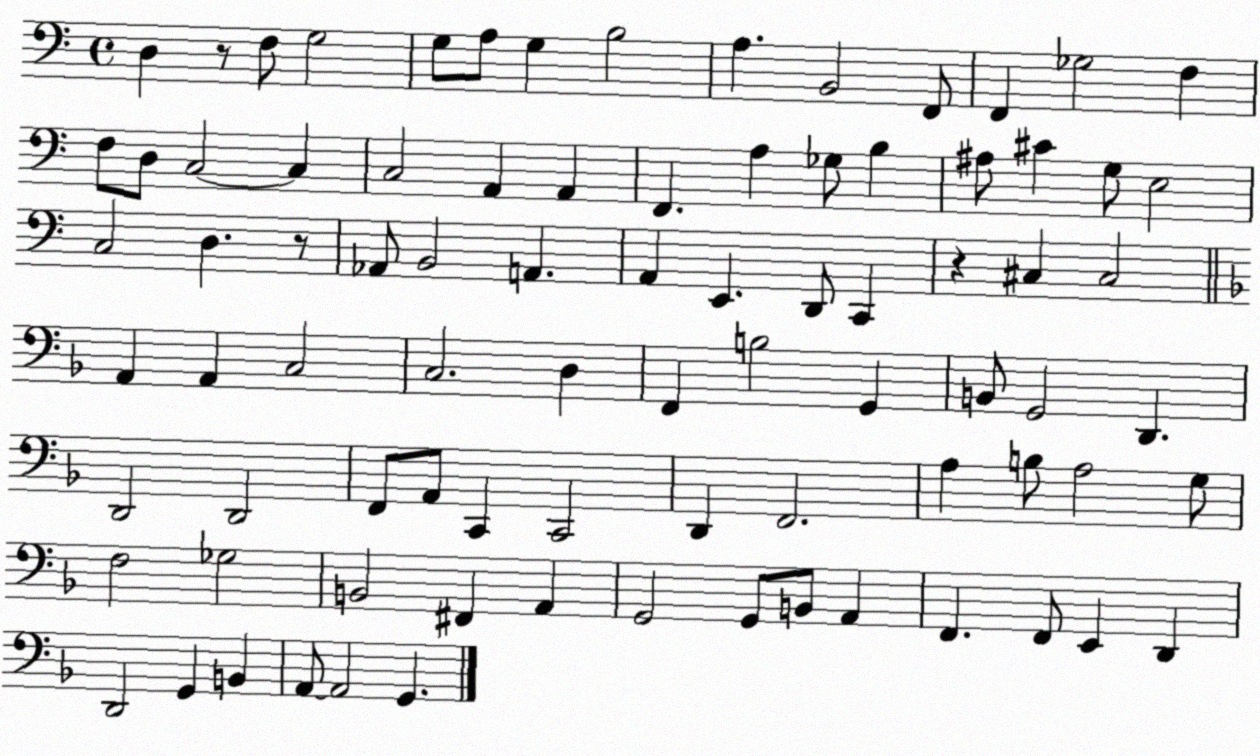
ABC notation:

X:1
T:
M:C
L:1/8
K:C clef=bass
D,2 z F, G,4 | G, A, G,2 B,4 | A,3 B,,4 F,, | F,,2 _G,4 F,2 |
F, D, C,4- C,2 | C,4 A,,2 A,,2 | F,,3 A,2 _G, B,2 | ^A, ^C2 G, E,4 |
C,4 D,3 z | _A,, B,,4 =A,,3 | A,,2 E,,3 D,, C,,2 | z2 ^C,2 ^C,4 ||
K:F clef=bass
A,,2 A,,2 C,4 | C,6 D,2 | F,,2 =B,4 G,,2 | =B,, G,,4 D,,3 |
D,,4 D,,4 | F,, A,, C,,2 C,,4 | D,,2 F,,6 | A,2 =B, A,4 G, |
F,4 _G,4 | =B,,4 ^F,,2 A,,2 | G,,4 G,, =B,, A,,2 | F,,3 F,, E,,2 D,,2 |
D,,4 G,,2 =B,,2 | A,,- A,,4 G,,3 |]